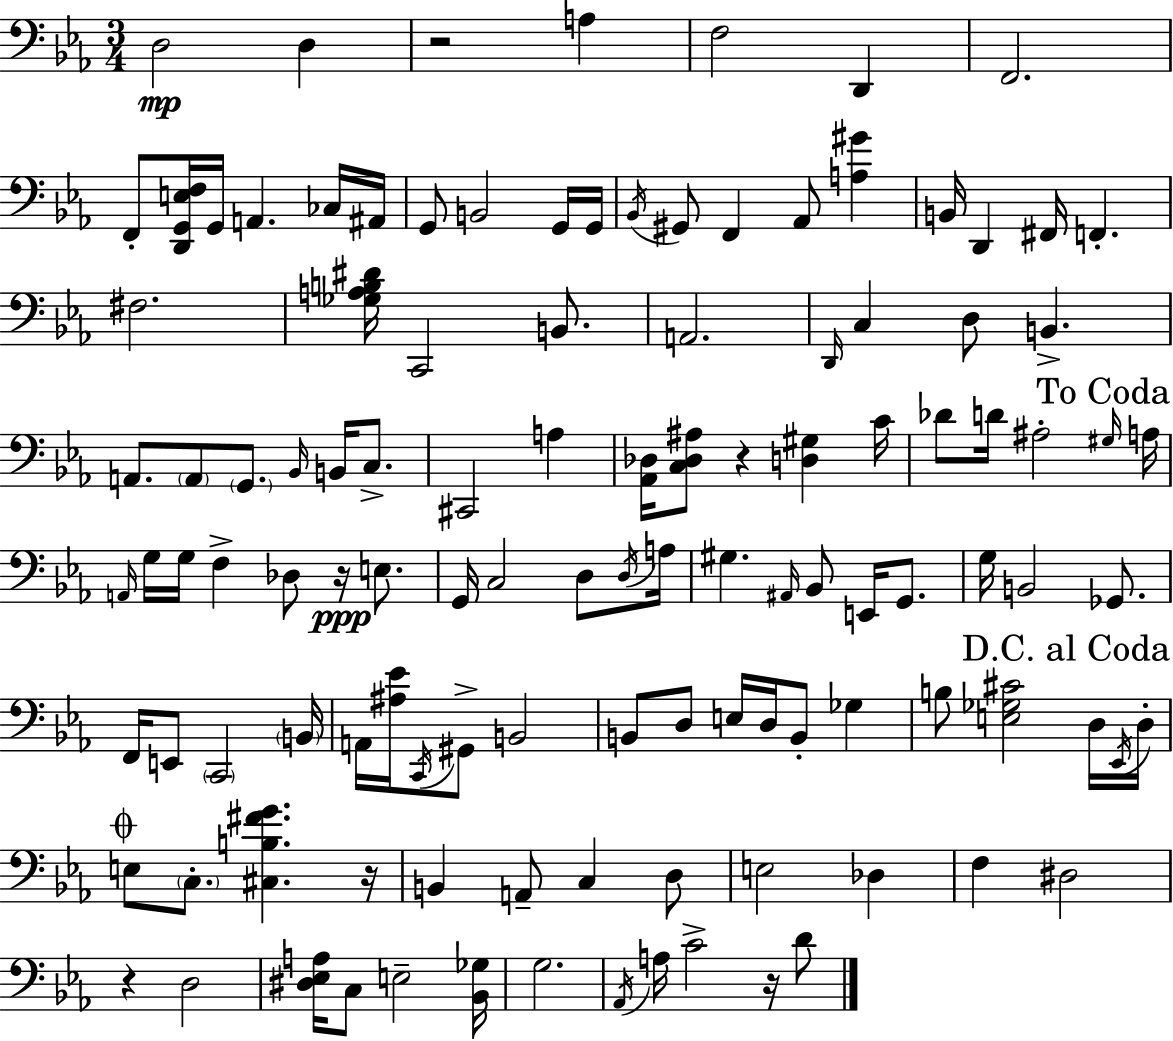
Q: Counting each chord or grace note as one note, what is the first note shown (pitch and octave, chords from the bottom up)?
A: D3